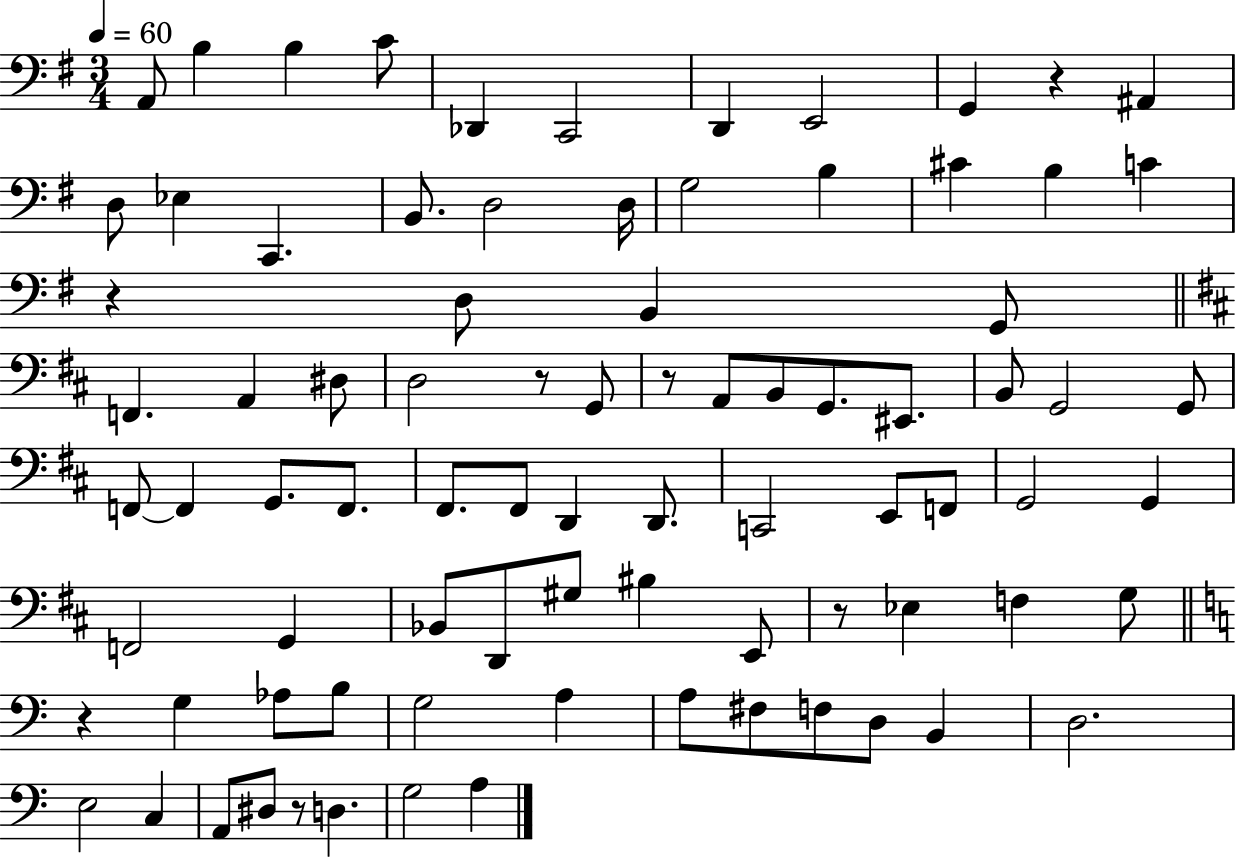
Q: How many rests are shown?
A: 7